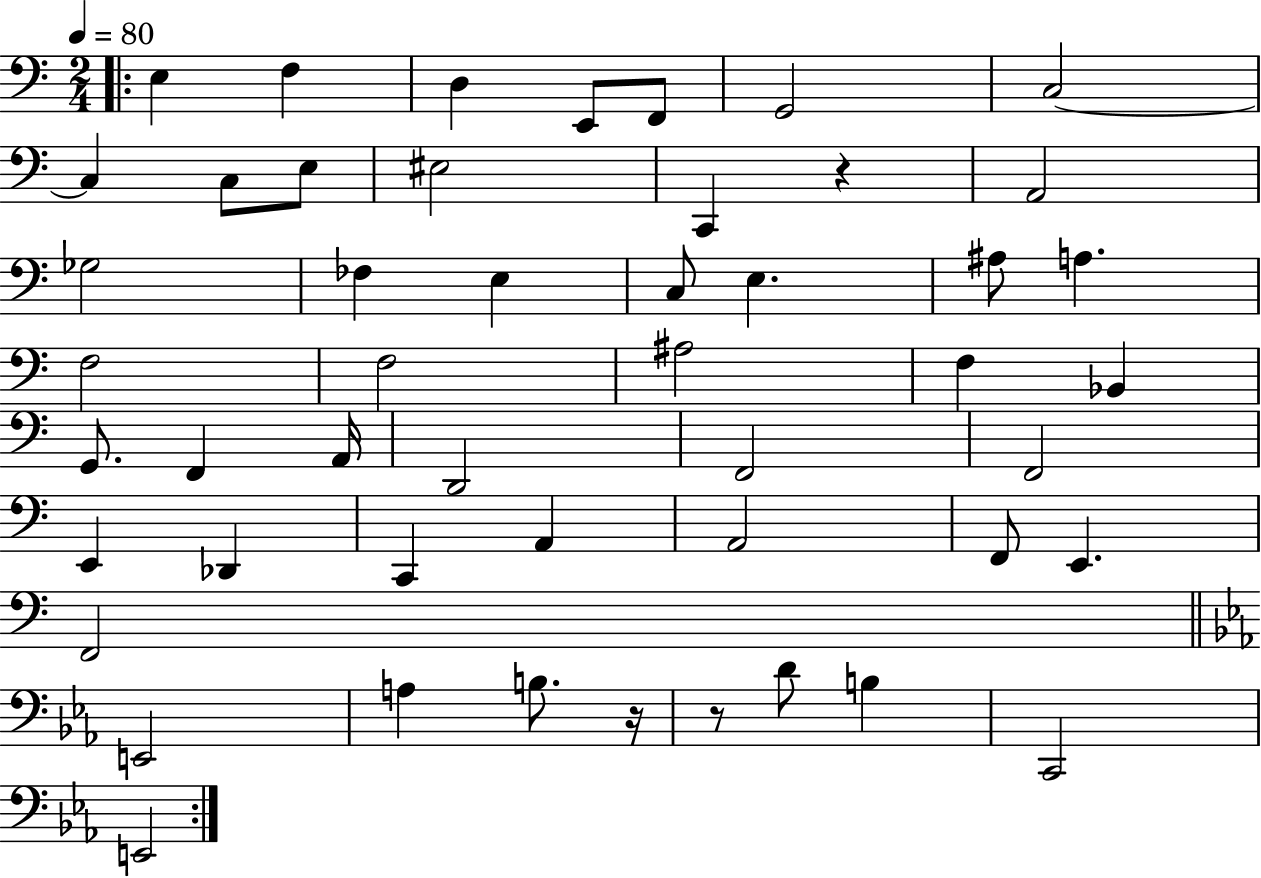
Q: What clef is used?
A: bass